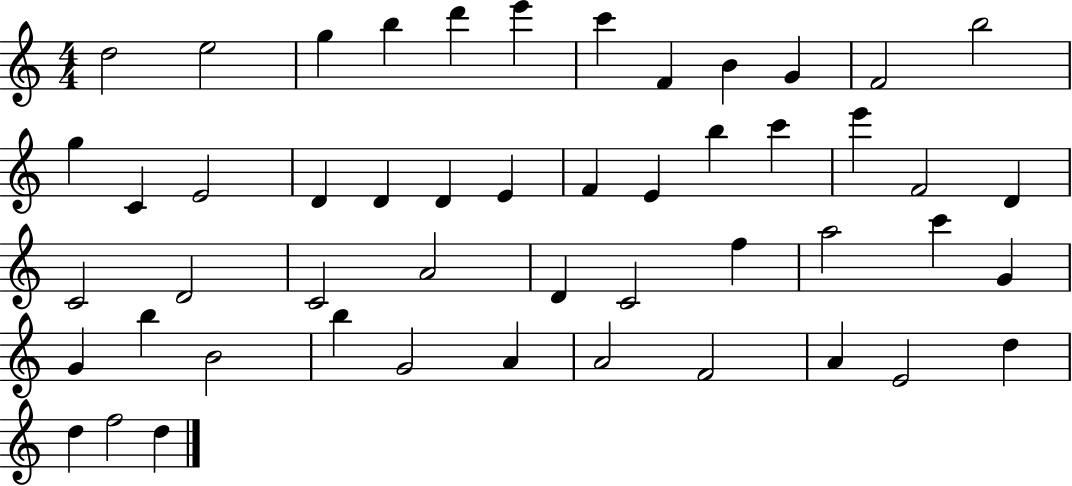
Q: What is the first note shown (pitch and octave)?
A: D5